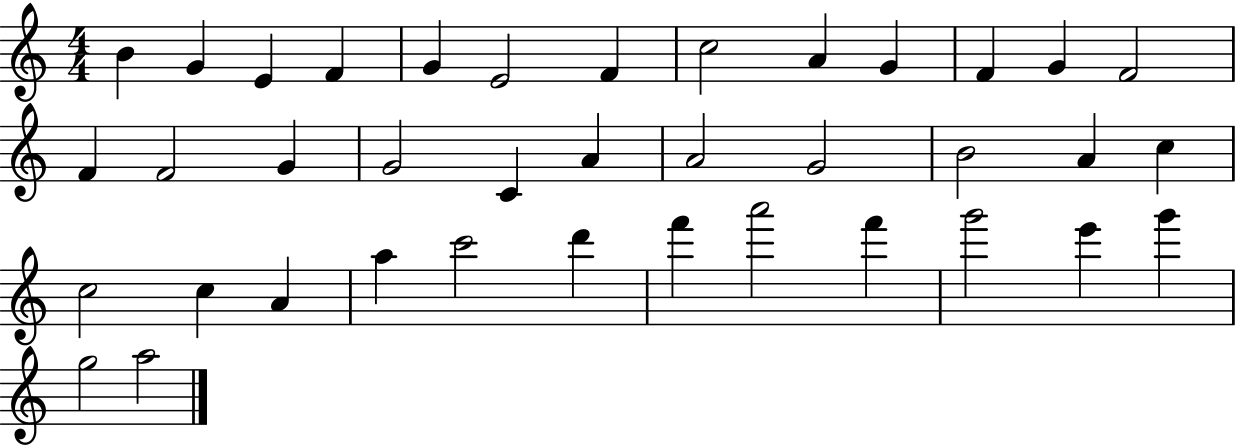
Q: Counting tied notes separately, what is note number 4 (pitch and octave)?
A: F4